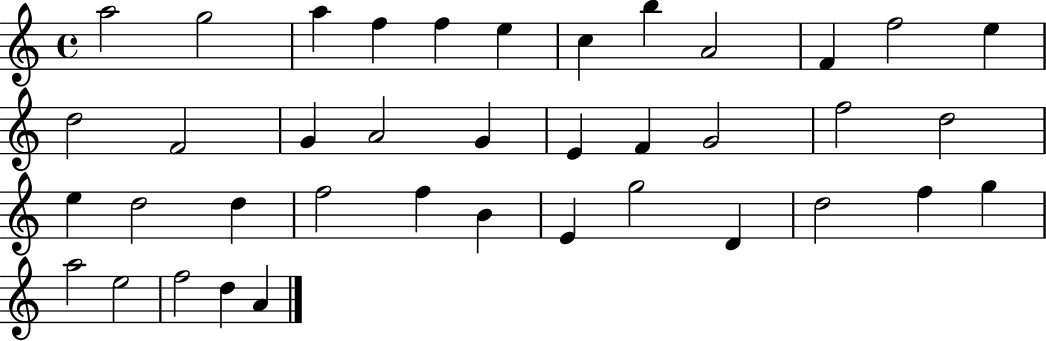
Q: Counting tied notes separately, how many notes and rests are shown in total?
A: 39